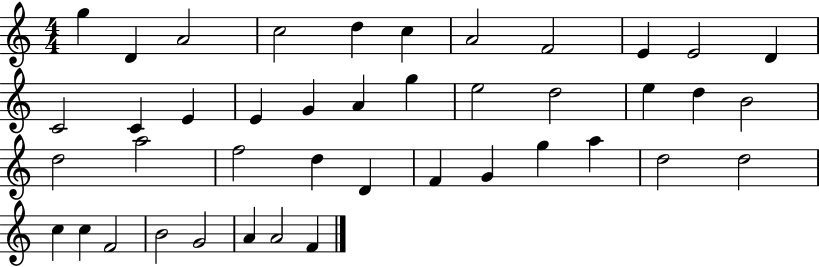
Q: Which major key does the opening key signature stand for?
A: C major